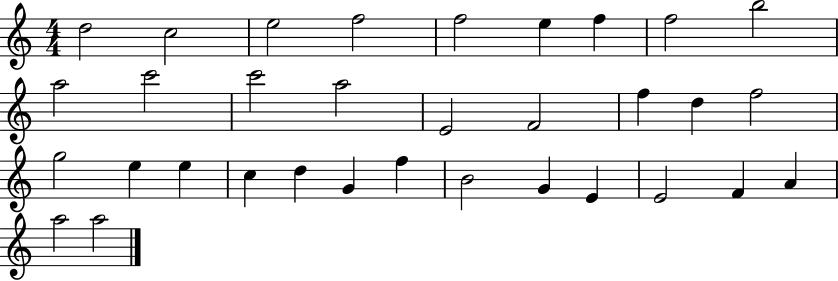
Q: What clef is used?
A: treble